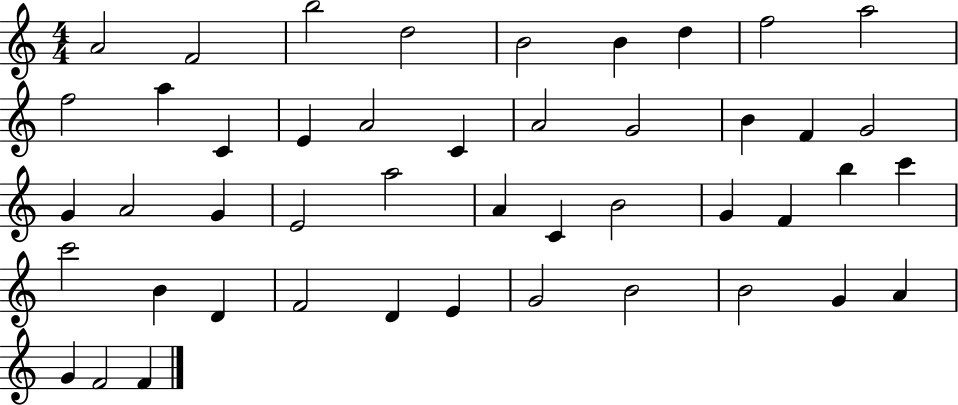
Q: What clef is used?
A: treble